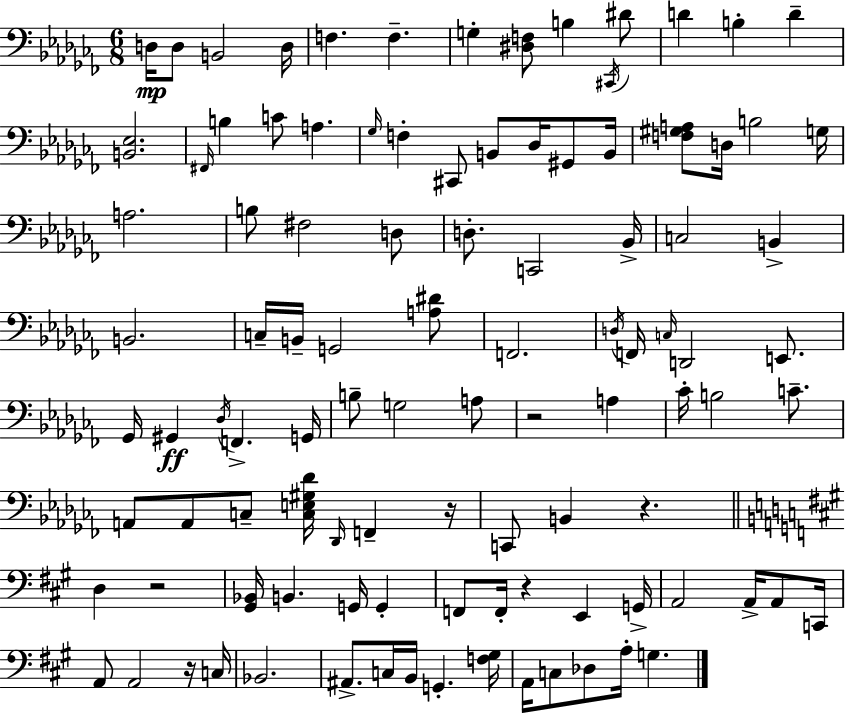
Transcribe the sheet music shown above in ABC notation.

X:1
T:
M:6/8
L:1/8
K:Abm clef=bass
!mp!=D,/2 =D, =B,,4 =D,/2 | =F,3 !tenuto!=F,3 | .=G,2 [^D,=F,] =B,2 {/^C,,/2} ^D | =D2 .=B,2 !tenuto!=D2 |
[=B,,E,]6 | {^F,,/2} =B,2 =C =A,3 | {G,/2} .=F,2 ^C,, =B,, D,/2 ^G,, =B,,/2 | [=F,^G,=A,] =D,/2 =B,4 =G,/2 |
=A,6 | =B, ^F,4 =D, | .=D,3/2 =C,,4 !accent!B,,/2 | =C,4 !accent!=B,,2 |
=B,,6 | !tenuto!=C,/2 !tenuto!=B,,/2 =G,,4 [=A,^D] | =F,,6 | {/=D,/2} =F,,/2 {=C,/2} =D,,4 =E,,3/2 |
G,,/2 !ff!^G,,2 {/D,/2} !accent!=F,,3 =G,,/2 | !tenuto!=B, =G,4 =A, | z4 =A,2 | .C/2 =B,4 !tenuto!=C3/2 |
=A,, =A,, !tenuto!=C, [=C,=E,^G,D]/2 {D,,/2} !tenuto!=F,,2 z/2 | =C,, =B,,2 z3 ||
K:A clef=bass
D,2 z4 | [G,,_B,,]/2 =B,,3 =G,,/2 .=G,,2 | =F,, .=F,,/2 z2 E,,2 !accent!=G,,/2 | A,,4 !accent!A,,/2 A,, =C,,/2 |
A,, A,,4 z/2 =C,/2 | _B,,6 | !accent!^A,,3/2 =C,/2 B,,/2 .=G,,3 [=F,^G,]/2 | A,,/2 =C, _D, .A,/2 =G,3 |]